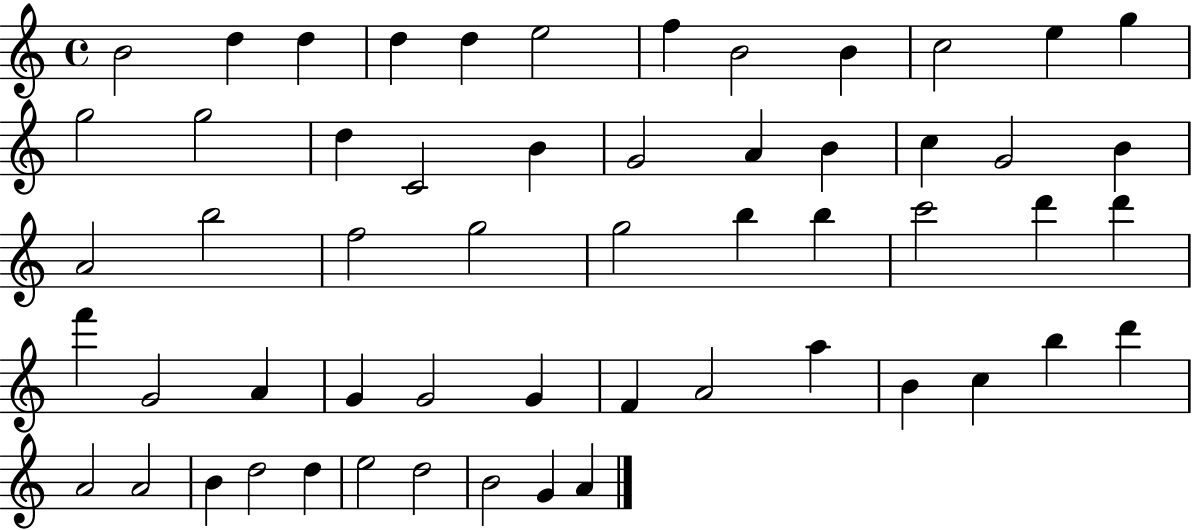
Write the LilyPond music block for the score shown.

{
  \clef treble
  \time 4/4
  \defaultTimeSignature
  \key c \major
  b'2 d''4 d''4 | d''4 d''4 e''2 | f''4 b'2 b'4 | c''2 e''4 g''4 | \break g''2 g''2 | d''4 c'2 b'4 | g'2 a'4 b'4 | c''4 g'2 b'4 | \break a'2 b''2 | f''2 g''2 | g''2 b''4 b''4 | c'''2 d'''4 d'''4 | \break f'''4 g'2 a'4 | g'4 g'2 g'4 | f'4 a'2 a''4 | b'4 c''4 b''4 d'''4 | \break a'2 a'2 | b'4 d''2 d''4 | e''2 d''2 | b'2 g'4 a'4 | \break \bar "|."
}